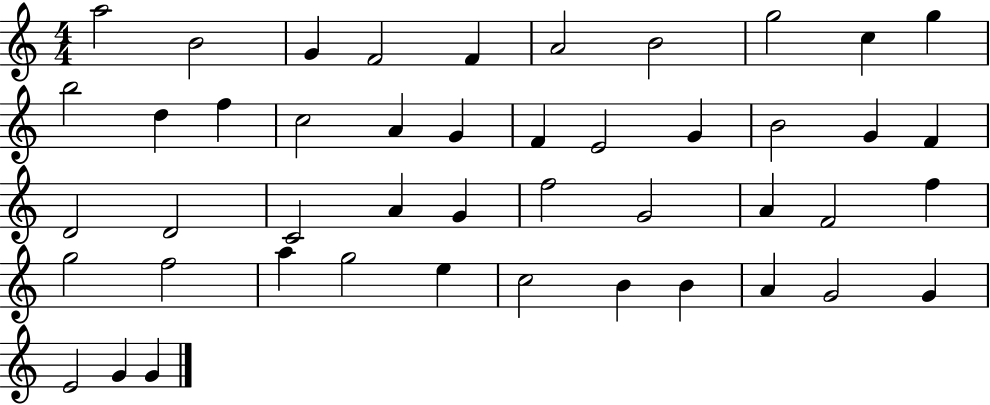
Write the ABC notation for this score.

X:1
T:
M:4/4
L:1/8
K:C
a4 B4 | G2 F4 F2 | A4 B4 | g4 c2 g2 |
b4 d2 f2 | c4 A2 G2 | F2 E4 G2 | B4 G2 F2 |
D4 D4 | C4 A2 G2 | f4 G4 | A2 F4 f2 |
g4 f4 | a2 g4 e2 | c4 B2 B2 | A2 G4 G2 |
E4 G2 G2 |]